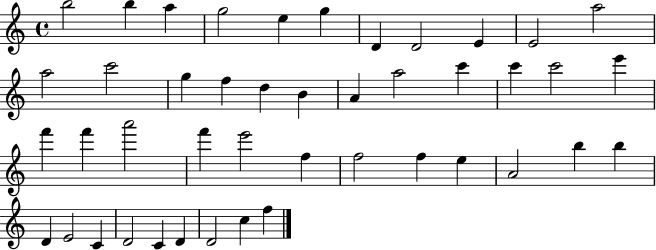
{
  \clef treble
  \time 4/4
  \defaultTimeSignature
  \key c \major
  b''2 b''4 a''4 | g''2 e''4 g''4 | d'4 d'2 e'4 | e'2 a''2 | \break a''2 c'''2 | g''4 f''4 d''4 b'4 | a'4 a''2 c'''4 | c'''4 c'''2 e'''4 | \break f'''4 f'''4 a'''2 | f'''4 e'''2 f''4 | f''2 f''4 e''4 | a'2 b''4 b''4 | \break d'4 e'2 c'4 | d'2 c'4 d'4 | d'2 c''4 f''4 | \bar "|."
}